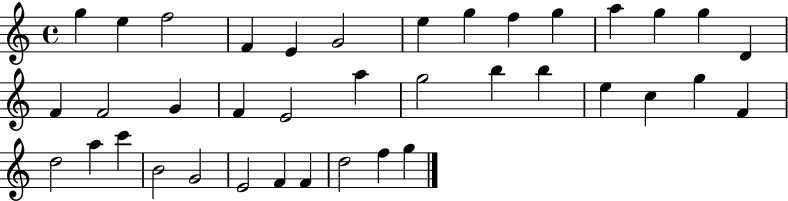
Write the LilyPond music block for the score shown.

{
  \clef treble
  \time 4/4
  \defaultTimeSignature
  \key c \major
  g''4 e''4 f''2 | f'4 e'4 g'2 | e''4 g''4 f''4 g''4 | a''4 g''4 g''4 d'4 | \break f'4 f'2 g'4 | f'4 e'2 a''4 | g''2 b''4 b''4 | e''4 c''4 g''4 f'4 | \break d''2 a''4 c'''4 | b'2 g'2 | e'2 f'4 f'4 | d''2 f''4 g''4 | \break \bar "|."
}